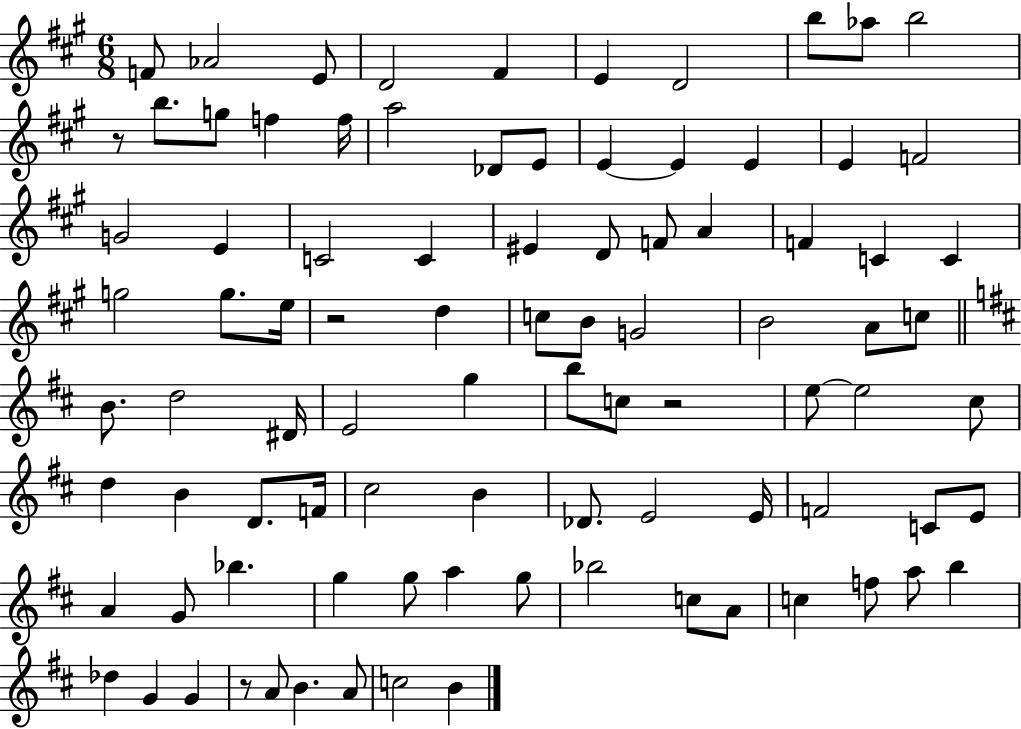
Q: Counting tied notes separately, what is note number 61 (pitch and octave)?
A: E4